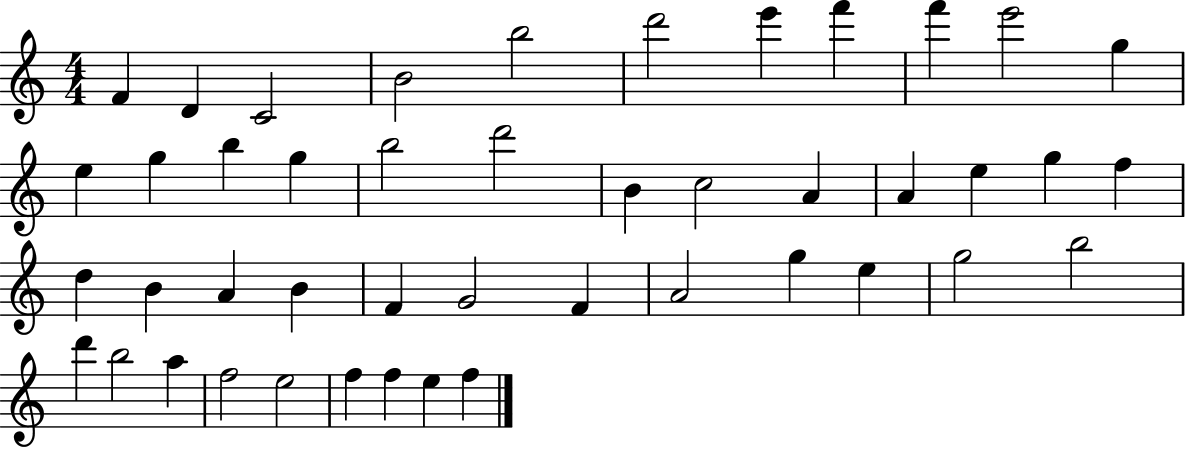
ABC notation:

X:1
T:
M:4/4
L:1/8
K:C
F2 D2 C4 | B4 b4 | d'4 e'2 f'2 | f'2 e'4 g2 |
e2 g2 b2 g2 | b4 d'4 | B2 c4 A2 | A2 e2 g2 f2 |
d2 B2 A2 B2 | F2 G4 F2 | A4 g2 e2 | g4 b4 |
d'2 b4 a2 | f4 e4 | f2 f2 e2 f2 |]